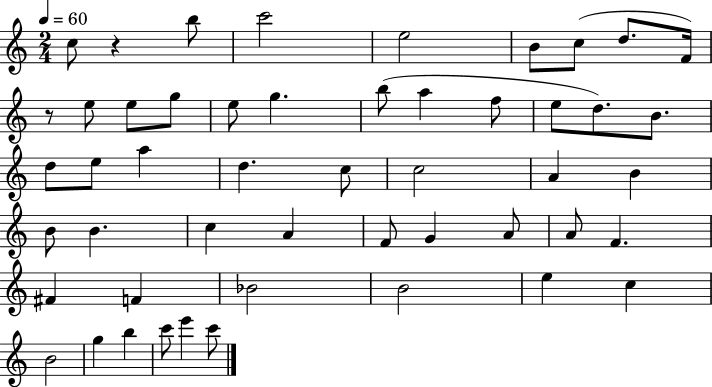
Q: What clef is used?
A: treble